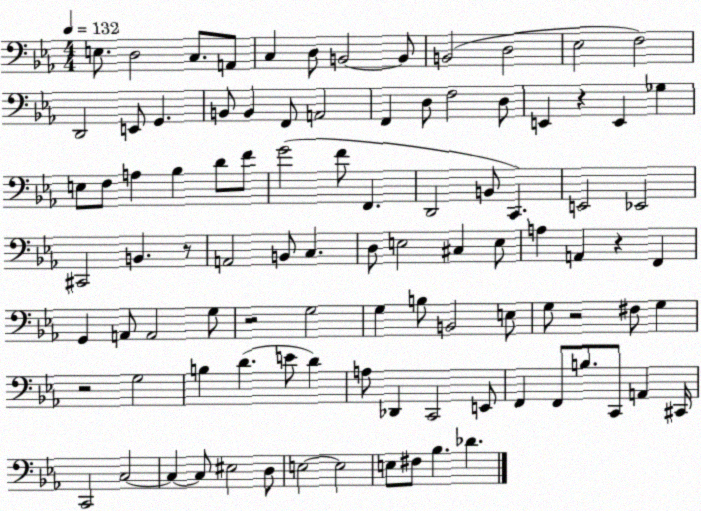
X:1
T:
M:4/4
L:1/8
Q:1/4=132
K:Eb clef=bass
=E,3/2 D,4 C,3/2 =A,, | C,2 D, =B,,4- =B,, | (=B,,4 D,4 | E,4 F,4) |
D,,4 =E,, G,,3 | =B,, =B,,2 F,, =A,,4 | F,,2 D, F,4 D, | =E,,2 z2 =E,,2 _G,2 |
=E, F, =A,2 B,2 D F | (G4 F F,,3 | D,,4 =B,, C,,3) | =E,,4 _E,,4 |
^C,,4 =B,,3 z | =A,,4 =B,, C,3 | D, =E,4 ^C,2 =E, | =A,2 =A,,2 z2 F,,2 |
G,,2 =A,, =A,,4 G, | z4 G,4 | G,2 =B, =B,,4 =E, | G, z4 ^F, G,2 |
z4 G,4 | =B,2 (D3 =E D2) | =A, _D,,2 C,,4 =E,, | F,,2 F,, =B,3/2 C,, =A,,2 ^C,,/2 |
C,,4 C,4- | C,2- C, ^E,4 D, | =E,4- =E,4 | =E, ^F, B,3 _D3 |]